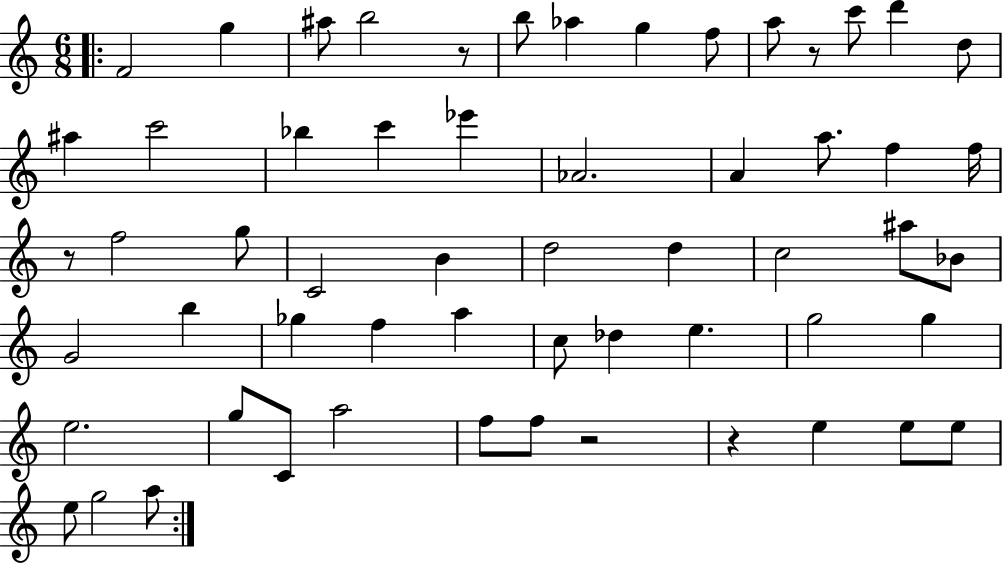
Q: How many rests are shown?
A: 5